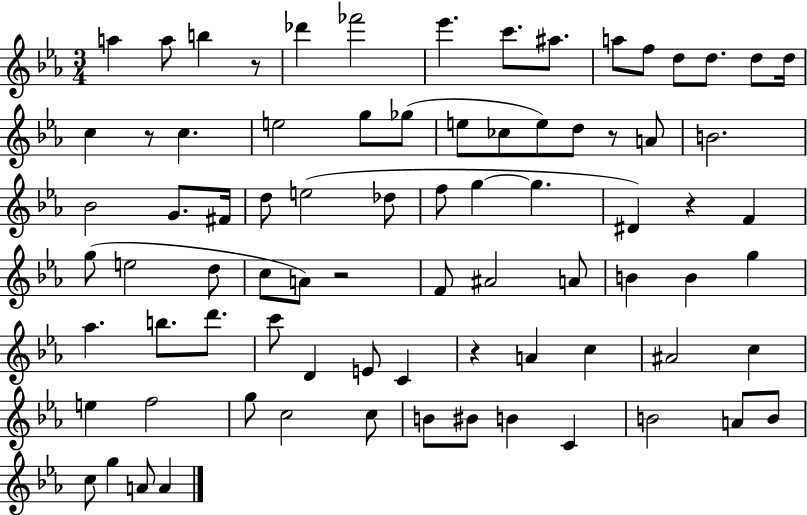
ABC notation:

X:1
T:
M:3/4
L:1/8
K:Eb
=a2 =a =b2 z | _d'2 _f'4 | e'3 c'3/2 ^a3/2 | =a f d d3/2 d d/2 |
c2 z c3 | =e4 g (_g | =e _c =e) d z =A | =B6 |
B4 G3/2 ^F/2 | d (=e4 _d | f g2- g3 | ^D2) z2 F2 |
(g =e4 d | c =A) z4 | F ^A4 =A | =B2 =B2 g2 |
a3 =b3/2 d'3/2 | c' D2 =E C2 | z2 =A2 c2 | ^A4 c2 |
=e2 f4 | g c4 c | =B ^B =B2 C2 | =B4 =A =B |
c g2 =A =A2 |]